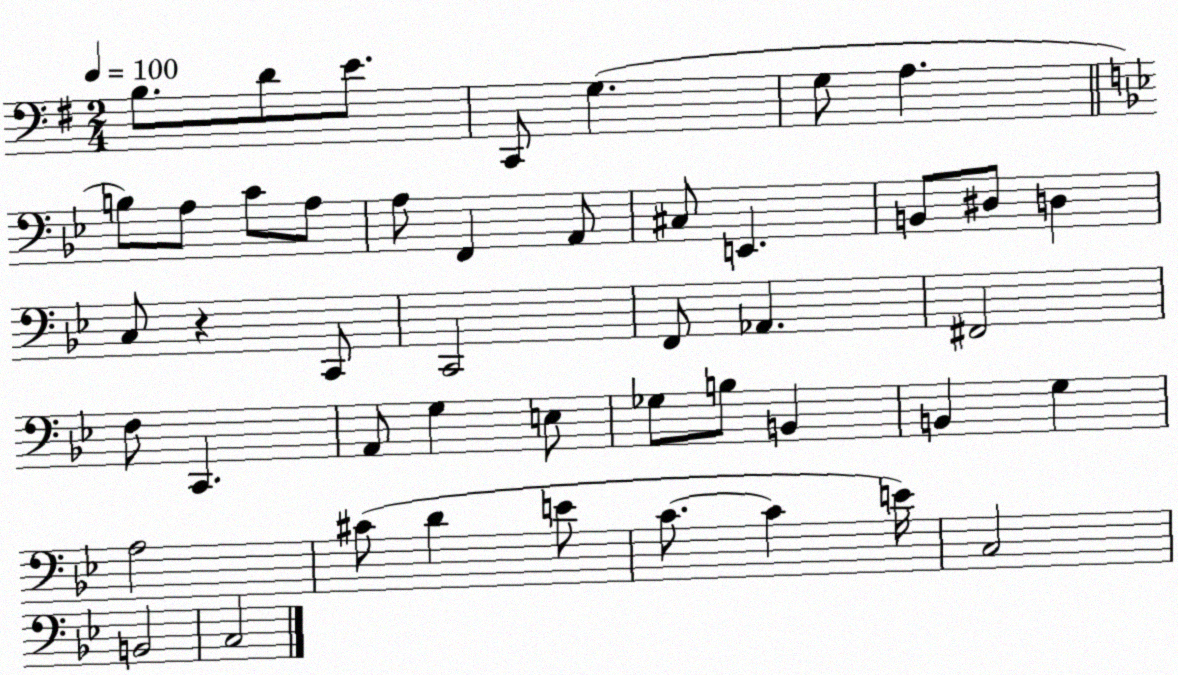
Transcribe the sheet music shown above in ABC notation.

X:1
T:
M:2/4
L:1/8
Q:1/4=100
K:G clef=bass
B,3/2 D E3/2 | C,, (G,3 | G, A,3 ||
K:Bb clef=bass
=B,) A, C A, | A, F,,2 A,, | ^C, =E,,3 | =B,, ^D, =D,2 |
C, z2 C,, | C,,4 | F,, _A,,3 | ^F,,4 |
F, C,,3 | A,, G,2 =E, | _G, =B, =B,,2 | =B,,2 G,2 |
A,4 | (^C D2 =E | C3/2- C2 =E/2) | C,4 |
=B,,4 | C,4 |]